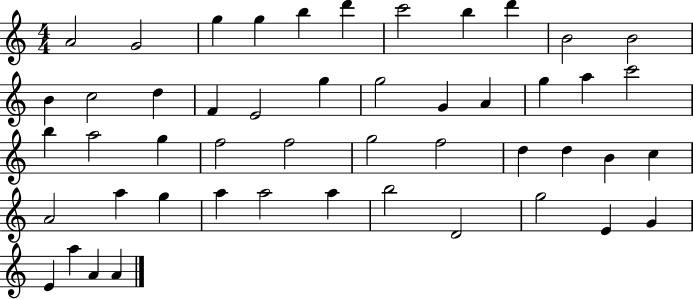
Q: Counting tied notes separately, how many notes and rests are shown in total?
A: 49